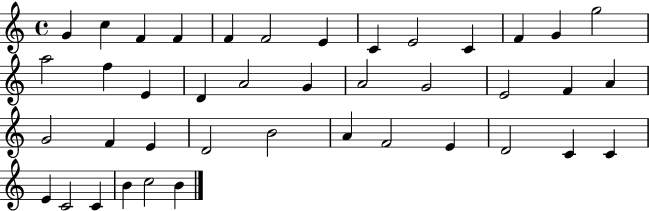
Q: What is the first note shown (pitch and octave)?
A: G4